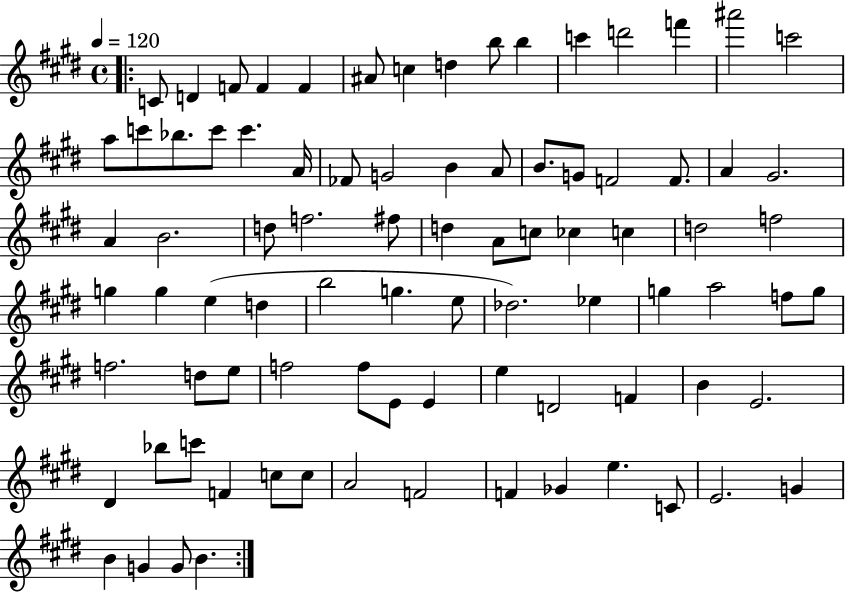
X:1
T:
M:C
L:1/8
Q:1/4=120
K:E
|: =C =D2 =F =F2 =F2 | ^A =c2 =d2 b b2 | =c'2 =d'4 =f'2 | ^a'4 =c'4 |
a =c' _b3/2 =c' =c'3 A/2 | _F =G4 B2 A | B3/2 =G =F4 =F3/2 | A2 G6 |
A2 B6 | =d =f6 ^f | =d2 A =c _c2 =c2 | =d4 =f4 |
=g2 =g2 (e2 =d2 | b4 =g3 e | _d6) _e2 | =g2 a4 =f =g |
=f6 =d e | =f4 =f E E2 | e2 =D4 =F2 | B2 E6 |
D2 _b =c' =F2 =c =c | A4 =F4 | =F2 _G2 e3 =C | E6 =G2 |
B2 =G2 =G B3 :|